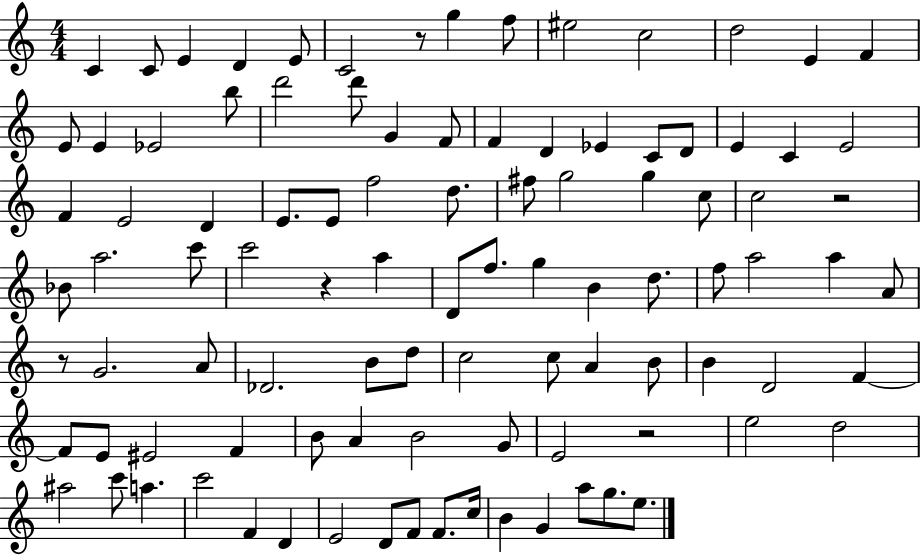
X:1
T:
M:4/4
L:1/8
K:C
C2 C E2 D2 E | C4 z g2 f | ^e4 c4 | d4 E2 F2 |
E E2 _E4 b | d'4 d' G2 F | F2 D2 _E2 C D | E2 C2 E4 |
F2 E4 D2 | E3/2 E f4 d3/2 | ^f g4 g2 c | c4 z4 |
_B a6 c' | c'4 z2 a2 | D f3/2 g2 B2 d3/2 | f a4 a2 A |
z G6 A | _D6 B =d | c4 c A2 B | B2 D4 F2- |
F E ^E4 F2 | B A2 B4 G | E4 z4 | e4 d4 |
^a4 c' =a3 | c'4 F2 D2 | E4 D F F3/2 c/2 | B2 G2 a g3/2 e3/2 |]